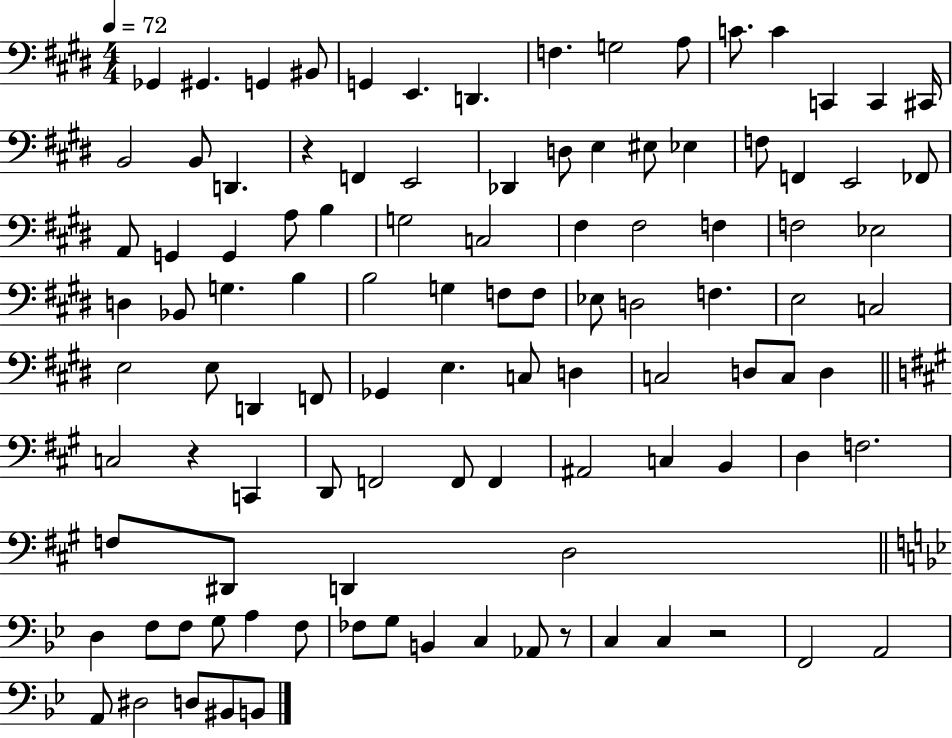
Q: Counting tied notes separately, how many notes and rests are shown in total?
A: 105